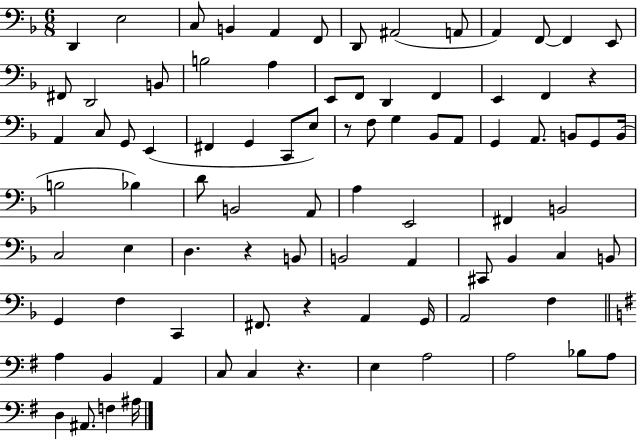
{
  \clef bass
  \numericTimeSignature
  \time 6/8
  \key f \major
  d,4 e2 | c8 b,4 a,4 f,8 | d,8 ais,2( a,8 | a,4) f,8~ f,4 e,8 | \break fis,8 d,2 b,8 | b2 a4 | e,8 f,8 d,4 f,4 | e,4 f,4 r4 | \break a,4 c8 g,8 e,4( | fis,4 g,4 c,8 e8) | r8 f8 g4 bes,8 a,8 | g,4 a,8. b,8 g,8 b,16( | \break b2 bes4) | d'8 b,2 a,8 | a4 e,2 | fis,4 b,2 | \break c2 e4 | d4. r4 b,8 | b,2 a,4 | cis,8 bes,4 c4 b,8 | \break g,4 f4 c,4 | fis,8. r4 a,4 g,16 | a,2 f4 | \bar "||" \break \key g \major a4 b,4 a,4 | c8 c4 r4. | e4 a2 | a2 bes8 a8 | \break d4 ais,8. f4 ais16 | \bar "|."
}